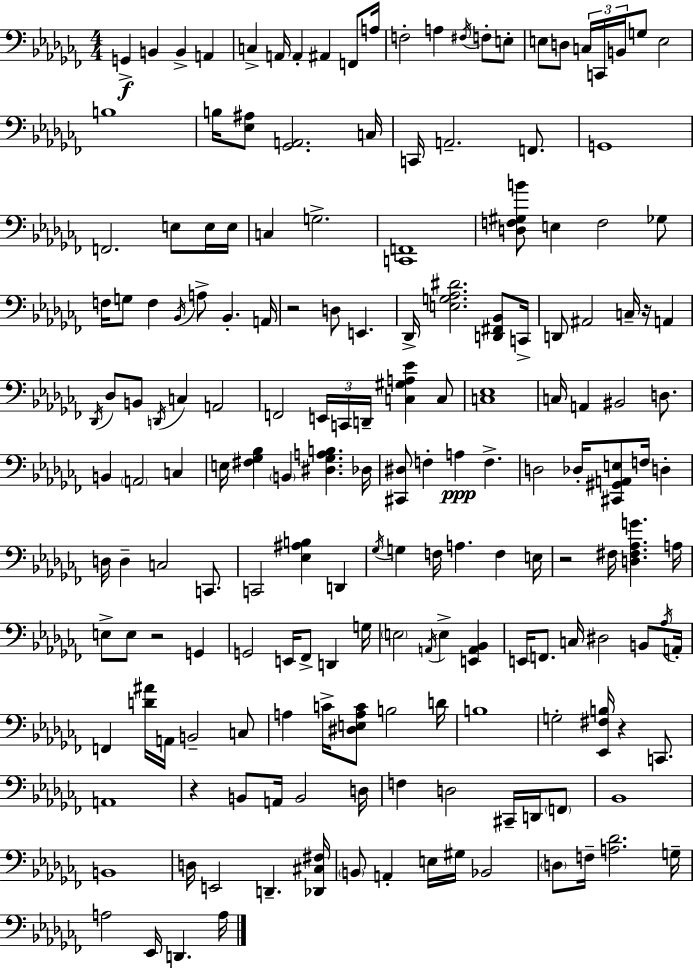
X:1
T:
M:4/4
L:1/8
K:Abm clef=bass
!f!!accent!=G,,2 =B,,2 !accent!=B,,2 =A,,2 | !accent!=C,2 =A,,/2 .=A,,2 ^A,,2 =F,, =A,/2 | .=F,4 =A,2 {/^F,/2} .=F, .=E, | =E, =D, (3=C,/2 =C,,/2 =B,,/2 =G, =E,4 |
=B,8 | =B,/2 [E,^A,] [G,,=A,,]6 =C,/2 | =C,,/2 !tenuto!=A,,6 =F,,3/2 | =G,,8 |
=F,,6 =E, =E,/2 =E,/2 | =C,2 !accent!=G,6 | [=C,,=F,,]8 | [=D,=F,^G,=B] =E,2 =F,4 _G, |
=F,/2 =G, =F,2 {/B,,/2} !accent!=A, .B,,3 =A,,/2 | z4 =D, =E,,3 | !accent!D,,/2 [=E,=G,A,^D]6 [=D,,^F,,B,,] !accent!=C,,/2 | =D,, ^A,,4 !tenuto!=C,/2 z/2 =A,,2 |
{/D,,/2} D, =B,, {/=D,,/2} =C,2 =A,,4 | =F,,4 (3=E,,/2 =C,,/2 !tenuto!=D,,/2 [=C,^G,=A,_E]2 =C, | [=C,E,]8 | =C,/2 =A,,2 ^B,,4 =D,3/2 |
=B,,2 =A,,4 =C,2 | =E,/2 [^F,G,B,]2 =B,,2 [^D,G,=A,=B,]3 _D,/2 | [^C,,^D,] .=F,2 !ppp!=A,2 !accent!=F,3 | =D,4 ._D,/2 [^C,,^G,,=A,,=E,] =F,/2 .=D,2 |
=D,/2 !tenuto!=D,2 =C,4 =C,,3/2 | =C,,4 [E,^A,=B,]2 =D,,2 | {/G,/2} =G,2 =F,/2 =A,3 =F,2 =E,/2 | z4 ^F,/2 [=D,^F,A,=G]3 =A,/2 |
!accent!=E, =E, z4 =G,,2 | =G,,4 =E,,/2 !accent!F,, =D,,2 =G,/2 | =E,4 {/=A,,/2} !accent!=E,2 [=E,,=A,,B,,]2 | =E,,/2 =F,,3/2 =C,/2 ^D,4 =B,, {/A,/2} .=A,,/2 |
=F,,2 [=D^A]/2 =A,,/2 !tenuto!=B,,4 =C, | =A,2 !accent!=C/2 [^D,=E,=A,=C] =B,4 =D/2 | =B,8 | .=G,4 [E,,^F,=B,]/2 z2 =C,,3/2 |
=A,,8 | z2 =B,, =A,,/2 =B,,4 =D,/2 | =F,2 =D,4 !tenuto!^C,,/2 =D,,/2 =F,, | B,,8 |
=B,,8 | =D,/2 =E,,4 !tenuto!=D,,3 [_D,,^C,^F,]/2 | =B,, .=A,,2 =E,/2 ^G,/2 _B,,4 | =D, !tenuto!=F,/2 [=A,_D]6 !tenuto!=G,/2 |
=A,4 E,,/2 =D,,3 =A,/2 |]